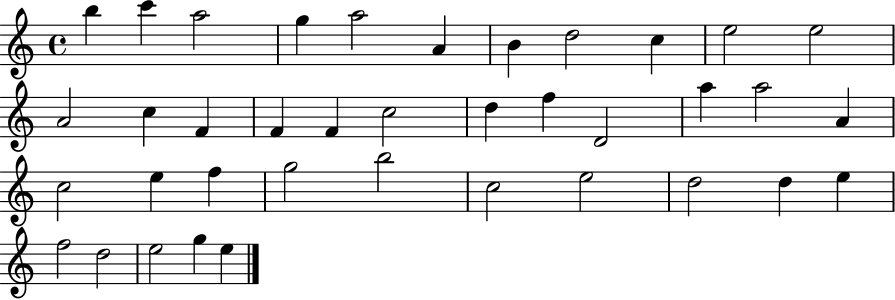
X:1
T:
M:C
L:1/8
K:C
b2 c'2 a4 | g2 a4 A2 | B2 d4 c2 | e4 e4 |
A4 c2 F2 | F2 F2 c4 | d2 f2 D4 | a2 a4 A2 |
c4 e2 f2 | g4 b4 | c4 e4 | d4 d2 e2 |
f4 d4 | e4 g2 e2 |]